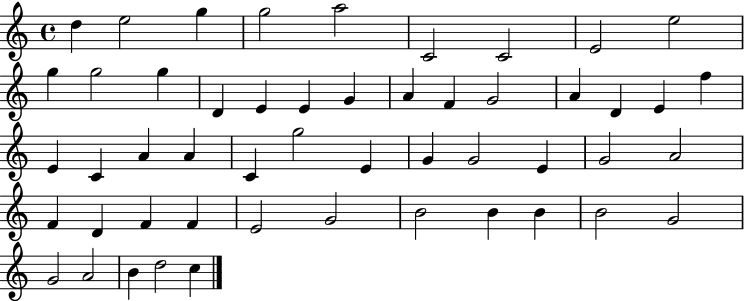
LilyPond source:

{
  \clef treble
  \time 4/4
  \defaultTimeSignature
  \key c \major
  d''4 e''2 g''4 | g''2 a''2 | c'2 c'2 | e'2 e''2 | \break g''4 g''2 g''4 | d'4 e'4 e'4 g'4 | a'4 f'4 g'2 | a'4 d'4 e'4 f''4 | \break e'4 c'4 a'4 a'4 | c'4 g''2 e'4 | g'4 g'2 e'4 | g'2 a'2 | \break f'4 d'4 f'4 f'4 | e'2 g'2 | b'2 b'4 b'4 | b'2 g'2 | \break g'2 a'2 | b'4 d''2 c''4 | \bar "|."
}